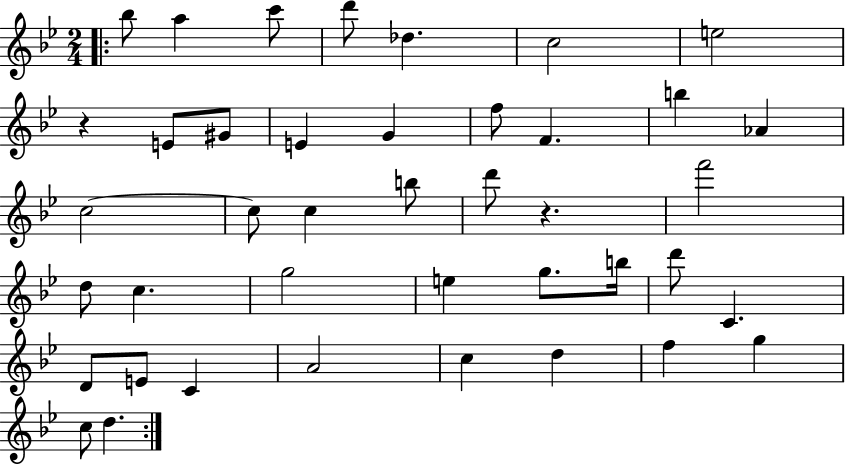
{
  \clef treble
  \numericTimeSignature
  \time 2/4
  \key bes \major
  \repeat volta 2 { \bar ".|:" bes''8 a''4 c'''8 | d'''8 des''4. | c''2 | e''2 | \break r4 e'8 gis'8 | e'4 g'4 | f''8 f'4. | b''4 aes'4 | \break c''2~ | c''8 c''4 b''8 | d'''8 r4. | f'''2 | \break d''8 c''4. | g''2 | e''4 g''8. b''16 | d'''8 c'4. | \break d'8 e'8 c'4 | a'2 | c''4 d''4 | f''4 g''4 | \break c''8 d''4. | }
}